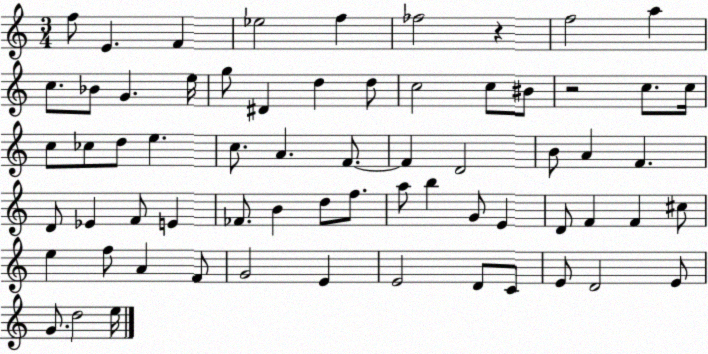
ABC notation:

X:1
T:
M:3/4
L:1/8
K:C
f E3 F2 | _e4 f2 | _f4 z2 | f4 a2 |
c3/2 _B G3 e/2 | g ^D2 =d2 =d | c4 c ^B | z4 c3/2 c/2 |
c _c d e3 | c3/2 A3 F3/2- | F2 D4 | B A2 F3 |
D _E2 F =E2 | _F3/2 B2 d =f3/2 | a b2 G E2 | D F2 F2 ^c |
e2 f A2 F | G4 E2 | E4 D C | E D4 E |
G3/2 d4 e/2 |]